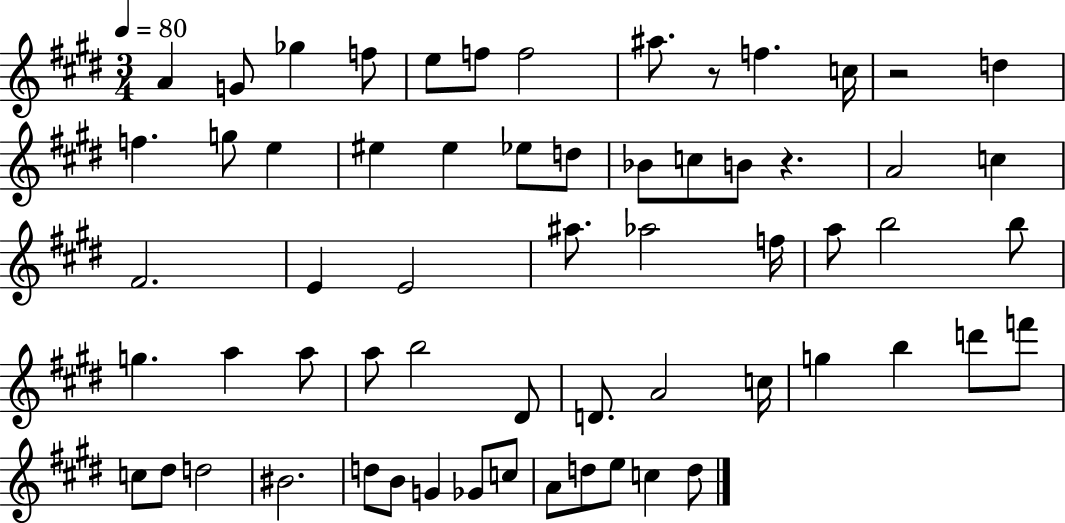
X:1
T:
M:3/4
L:1/8
Q:1/4=80
K:E
A2 =G _g2 =f | e =f =f4 | ^a3/2 z =f3 =c/2 | z4 =d2 |
=f3 =g e2 | ^e2 ^e2 _e =d | _B =c =B z3 | A4 =c2 |
F6 | E2 E4 | ^a3/2 _a4 =f/2 | a b4 b |
=g3 a2 a | a b4 D | =D3/2 A4 =c/2 | =g2 b2 =d' =f' |
=c d =d4 | ^B6 | =d B =G2 _G =c | A =d e =c2 =d |]